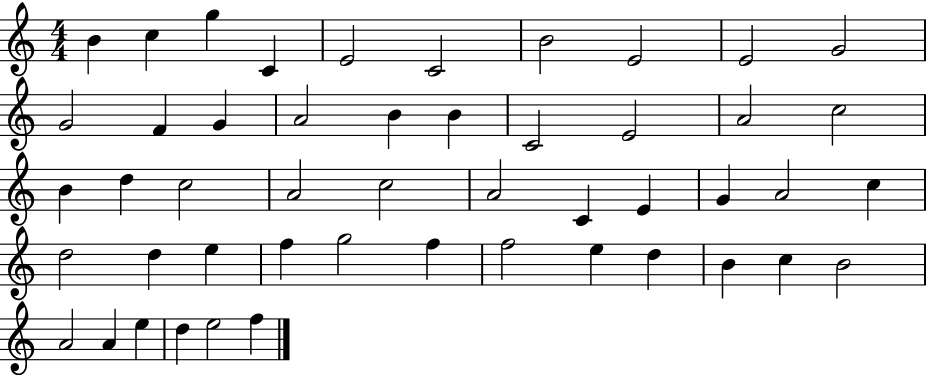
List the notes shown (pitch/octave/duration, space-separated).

B4/q C5/q G5/q C4/q E4/h C4/h B4/h E4/h E4/h G4/h G4/h F4/q G4/q A4/h B4/q B4/q C4/h E4/h A4/h C5/h B4/q D5/q C5/h A4/h C5/h A4/h C4/q E4/q G4/q A4/h C5/q D5/h D5/q E5/q F5/q G5/h F5/q F5/h E5/q D5/q B4/q C5/q B4/h A4/h A4/q E5/q D5/q E5/h F5/q